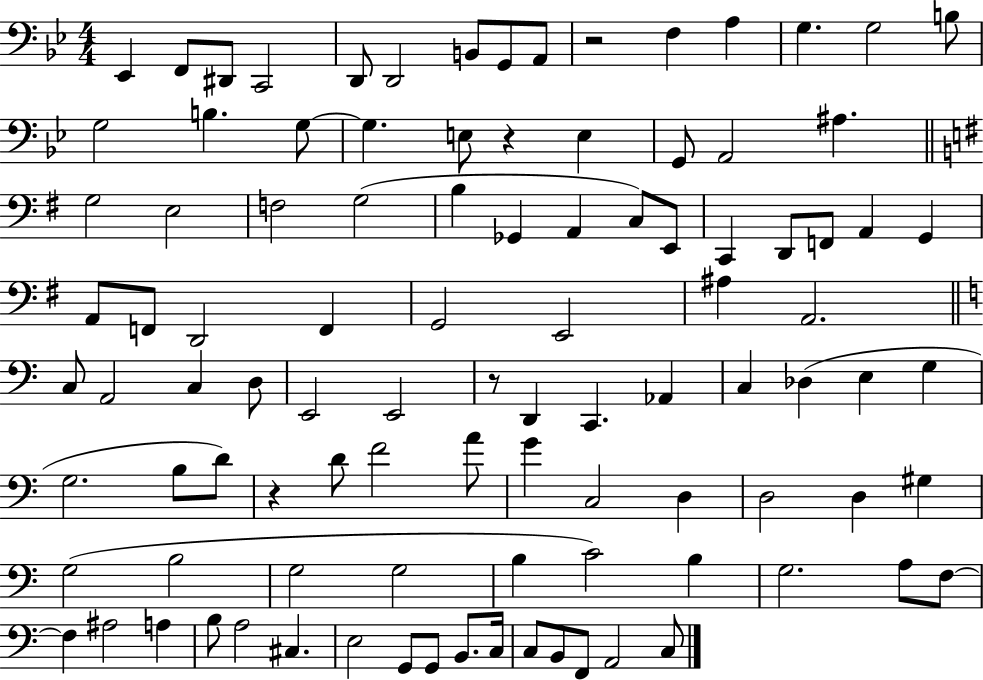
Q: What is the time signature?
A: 4/4